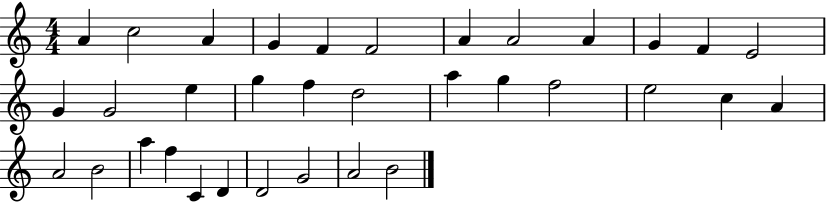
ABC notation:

X:1
T:
M:4/4
L:1/8
K:C
A2 c4 A2 | G2 F2 F4 | A2 A4 A2 | G2 F2 E4 |
G2 G4 e2 | g2 f2 d4 | a2 g2 f4 | e4 c2 A2 |
A4 B4 | a2 f2 C2 D2 | D4 G4 | A4 B4 |]